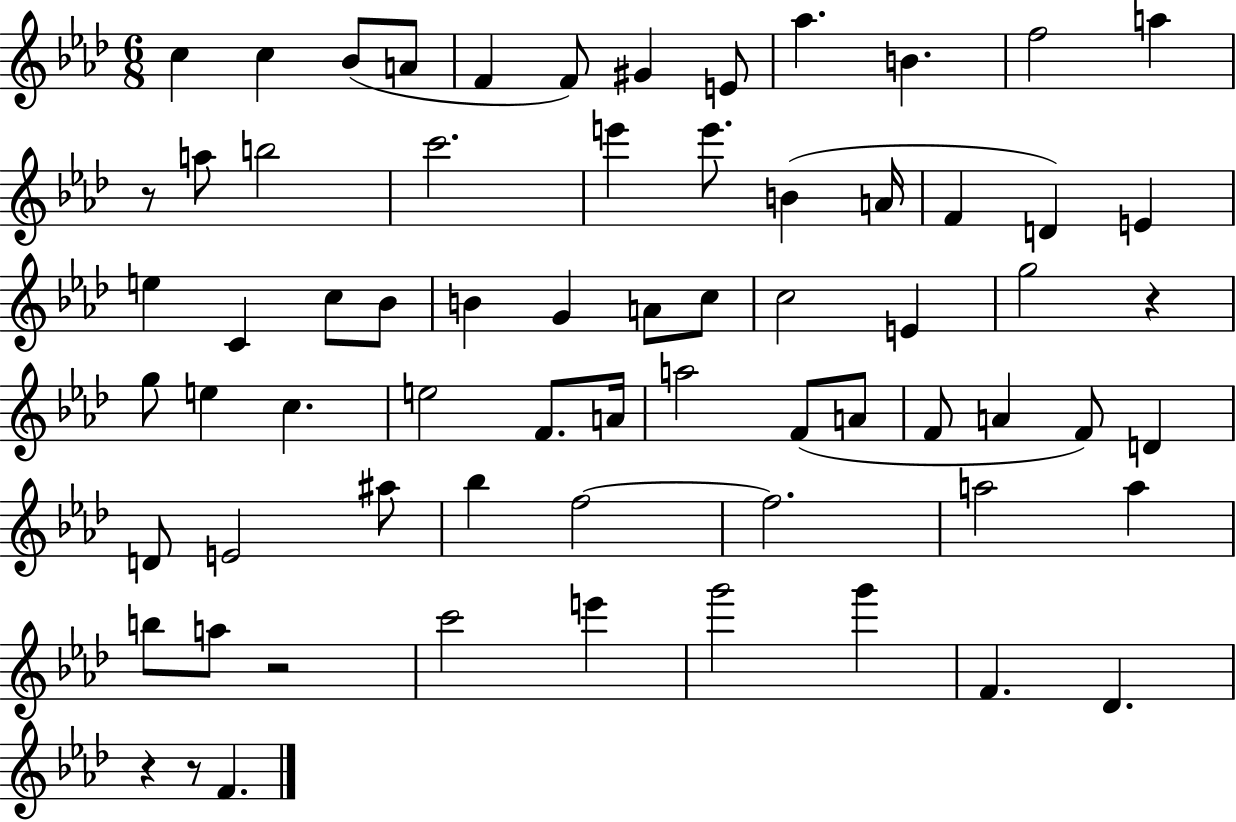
X:1
T:
M:6/8
L:1/8
K:Ab
c2 c2 (B =A | F2 F) ^G2 =E | a3 =B3 | f4 =a2 |
z =a =b4 | c'6 | =e'2 =e'3/2 (=B2 =A/2 | F2 =D2) =E2 |
=e2 C2 c B | =B2 G2 =A c | c4 =E2 | g4 z2 |
g =e2 c3 | =e4 F3/2 =A/2 | =a4 (F =A | F =A2 F) =D2 |
=D =E4 ^a | b2 f4- | f6 | =a4 =a2 |
=b =a z4 | c'4 =e'2 | g'4 g'2 | F3 D3 |
z2 z F3 |]